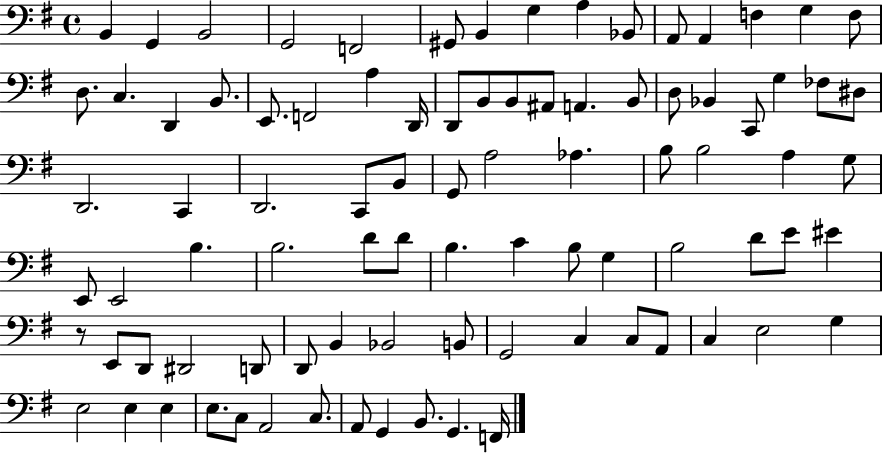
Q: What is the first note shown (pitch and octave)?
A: B2